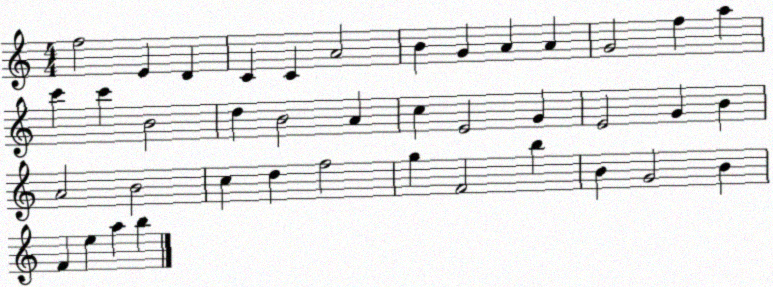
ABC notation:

X:1
T:
M:4/4
L:1/8
K:C
f4 E2 D2 | C2 C2 A4 | B2 G2 A2 A2 | G4 f2 a2 |
c'2 c'2 B4 | d2 B4 A2 | c2 E4 G2 | E4 G2 B2 |
A4 B4 | c2 d2 f4 | g2 F4 b2 | B2 G4 B2 |
F2 e2 a2 b2 |]